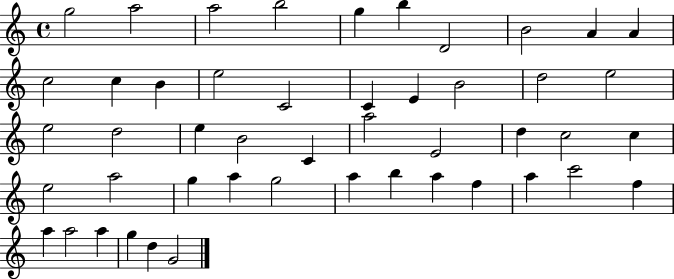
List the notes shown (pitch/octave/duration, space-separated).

G5/h A5/h A5/h B5/h G5/q B5/q D4/h B4/h A4/q A4/q C5/h C5/q B4/q E5/h C4/h C4/q E4/q B4/h D5/h E5/h E5/h D5/h E5/q B4/h C4/q A5/h E4/h D5/q C5/h C5/q E5/h A5/h G5/q A5/q G5/h A5/q B5/q A5/q F5/q A5/q C6/h F5/q A5/q A5/h A5/q G5/q D5/q G4/h